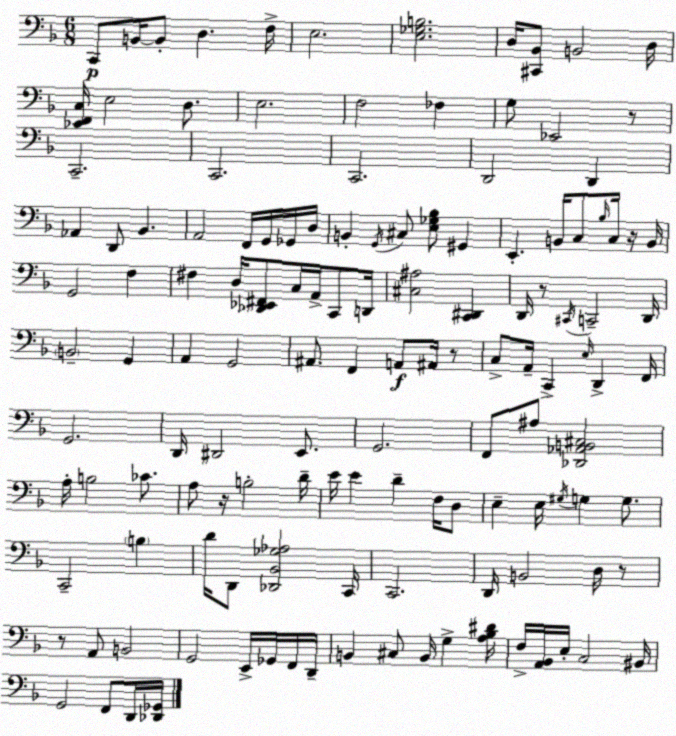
X:1
T:
M:6/8
L:1/8
K:Dm clef=bass
!p!C,, =B,,/2- .=B,, D,3 !accent!F,/2 | E,6 | [E,_G,=B,]6 | D,/2 [^C,,B,,] =B,,4 D,/2 |
[_E,,F,,C,]/2 =E,4 D,3/2 | E,6 | F,4 _F,2 | G, _E,,4 z |
!tenuto!C,,6 | C,,6 | C,,6 | D,,4 D,,2 |
_A,,2 D,, B,,3 | A,,4 F,,/2 G,,/2 _G,,/2 D,/2 | .=B,,2 {/G,,/2} ^C, [E,_G,_B,] ^G,,2 | .E,,3 =B,,/2 C, {_B,/2} C,/2 z/2 =B,,/2 |
G,,4 F,2 | ^F,2 D,/2 [_D,,_E,,^F,,] C,/2 !accent!A,,/2 C,, =D,,/2 | [^C,^A,]4 [=C,,^D,,]2 | D,,/2 z {/^C,,/2} !tenuto!=C,,4 D,,/2 |
!tenuto!=B,,4 G,,2 | A,,2 G,,4 | ^A,,3/2 F,,2 !f!=A,, ^A,,/2 z | !accent!C, !tenuto!A,,/2 !accent!C,,2 {E,/2} !accent!D,,2 F,,/2 |
G,,6 | D,,/2 ^D,,4 E,,3/2 | G,,6 | F,, ^A, [_D,,_A,,=B,,^C,]4 |
.A,/2 =B,4 _C3/2 | A, z/2 .=B,4 !tenuto!D/2 | E/2 E2 !tenuto!D2 F,/2 D, | !tenuto!E,2 E,/2 {/^G,/2} =G,2 =G,3/2 |
!tenuto!C,,4 =B,2 | D/2 D,, [_D,,B,,_G,_A,]4 C,,/2 | C,,6 | D,,/2 =B,,4 D,/2 z |
z A,, =B,,4 | G,,4 !accent!E,,/2 _G,,/2 F,,/2 !tenuto!D,,/2 | =B,,2 ^C, =B,,/2 !accent!G,2 [A,_B,^D]/2 | !accent!F,/2 [A,,B,,]/2 .E,/2 C,4 ^B,,/2 |
G,,4 F,, D,,/2 [_D,,_G,,]/2 |]